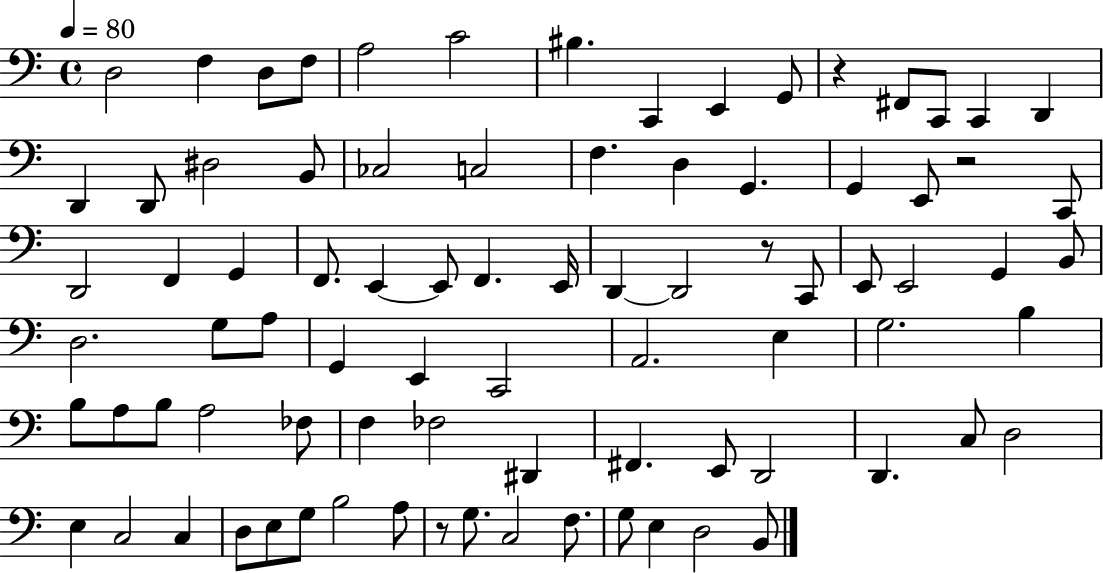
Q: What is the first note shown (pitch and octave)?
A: D3